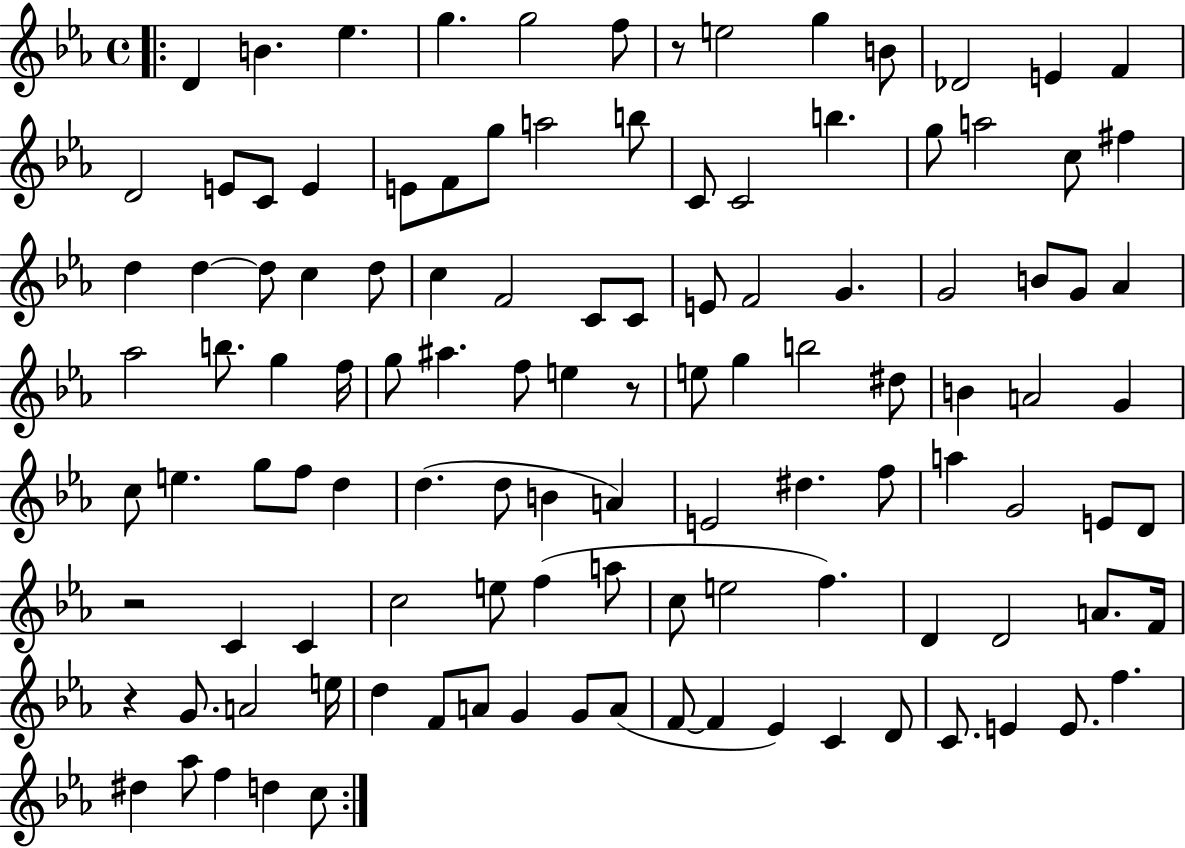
X:1
T:
M:C
L:1/8
K:Eb
|: D2 =B3 e3 | g3 g4 f | z =e4 g2 =B | _D4 =E2 F2 |
D4 =E C =E2 | =E F g =a4 =b | C C4 =b3 | g =a4 c ^f2 |
d2 d2- d c2 d | c2 F4 C C | =E F4 G3 | G4 =B G A2 |
a4 =b3/2 g2 f/2 | g ^a3 f =e2 z | =e g2 =b4 ^d | =B2 =A4 G2 |
c =e3 g f d2 | (d3 d =B2 =A2) | =E4 ^d3 f | =a2 G4 =E D |
z4 C2 C2 | c4 =e (f2 =a | c =e4 f3) | D2 D4 =A3/2 F/2 |
z2 G3/2 =A4 =e/2 | d2 F =A G2 G (=A | F- F2 E2) C2 D | C3/2 =E2 =E3/2 f3 |
^d2 a f2 =d2 c :|